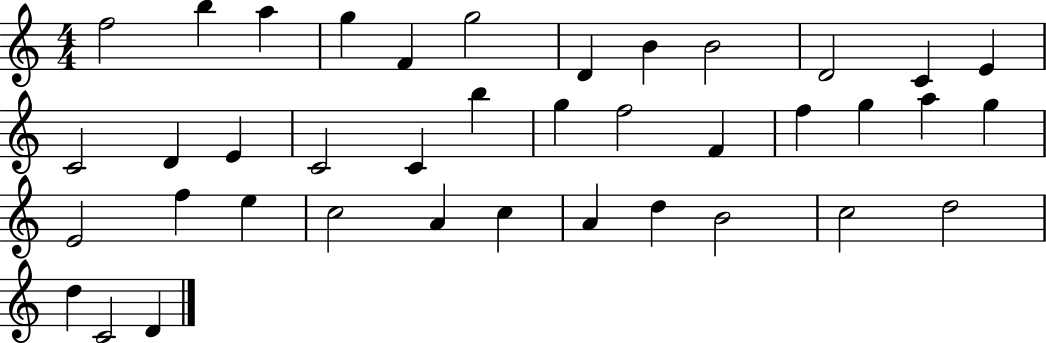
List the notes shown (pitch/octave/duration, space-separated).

F5/h B5/q A5/q G5/q F4/q G5/h D4/q B4/q B4/h D4/h C4/q E4/q C4/h D4/q E4/q C4/h C4/q B5/q G5/q F5/h F4/q F5/q G5/q A5/q G5/q E4/h F5/q E5/q C5/h A4/q C5/q A4/q D5/q B4/h C5/h D5/h D5/q C4/h D4/q